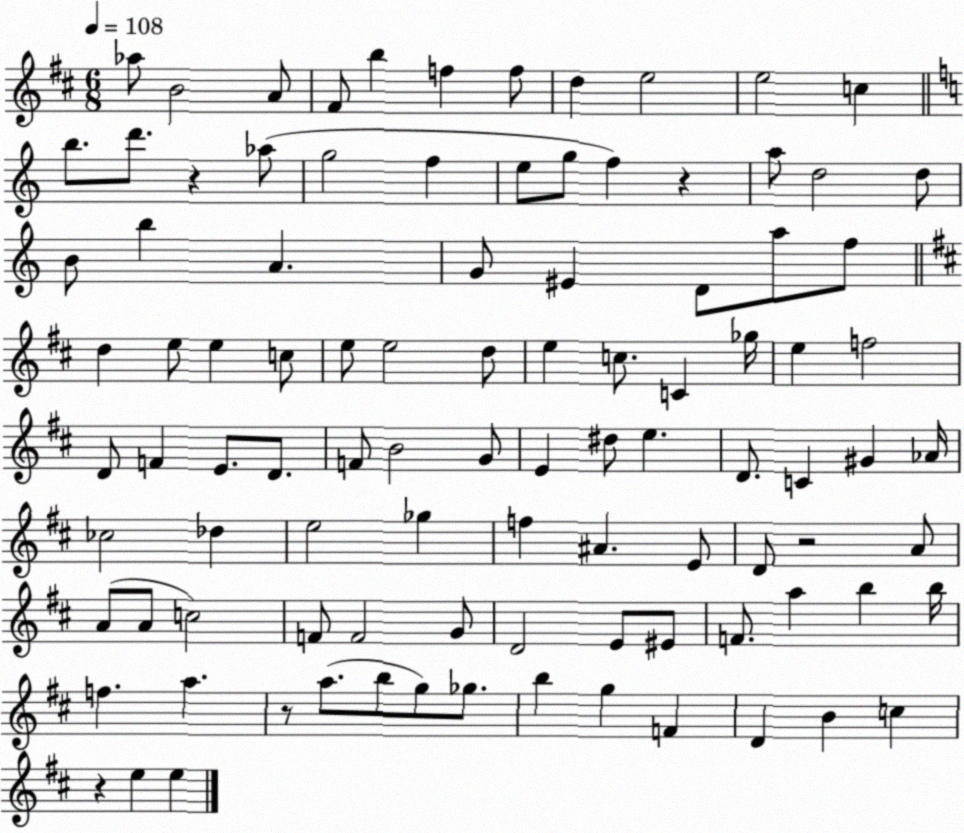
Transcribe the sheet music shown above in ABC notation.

X:1
T:
M:6/8
L:1/8
Q:1/4=108
K:D
_a B4 =A | F b2 =f2 =f | d2 e4 | e4 =c2 ||
K:C
b3/2 d'3/2 z2 (_a | g4 f2 | e g f2) z2 | a d4 d |
B b2 A3 | G ^E2 D a f ||
K:Bm
d2 e e2 =c | e e4 d | e2 =c3/2 =C2 _g/2 | e2 =f4 |
D =F2 E3/2 D3/2 | =F B4 G | E2 ^d e3 | D3/2 =C2 ^G2 _A/2 |
_c4 _d2 | e4 _g2 | =f2 ^A3 E | D z4 A |
(A A =c4) | =F =F4 G | D4 E ^E | =F3/2 a2 b2 b/2 |
=f3 a3 | z (a3/2 b g) _g3/2 | b2 g2 =F2 | D2 B2 =c2 |
z2 e2 e2 |]